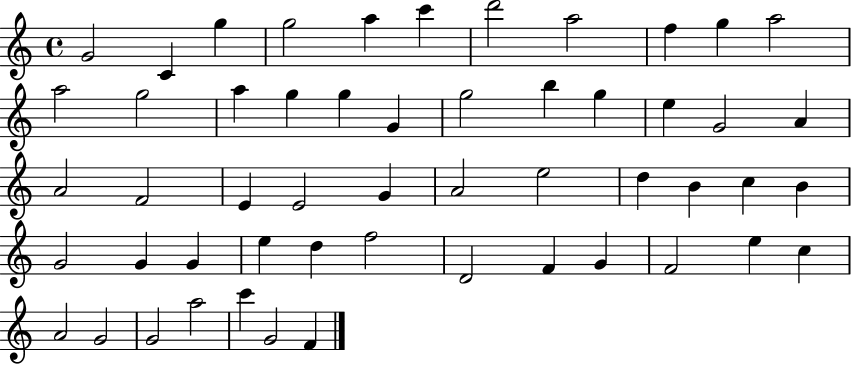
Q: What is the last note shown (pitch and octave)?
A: F4